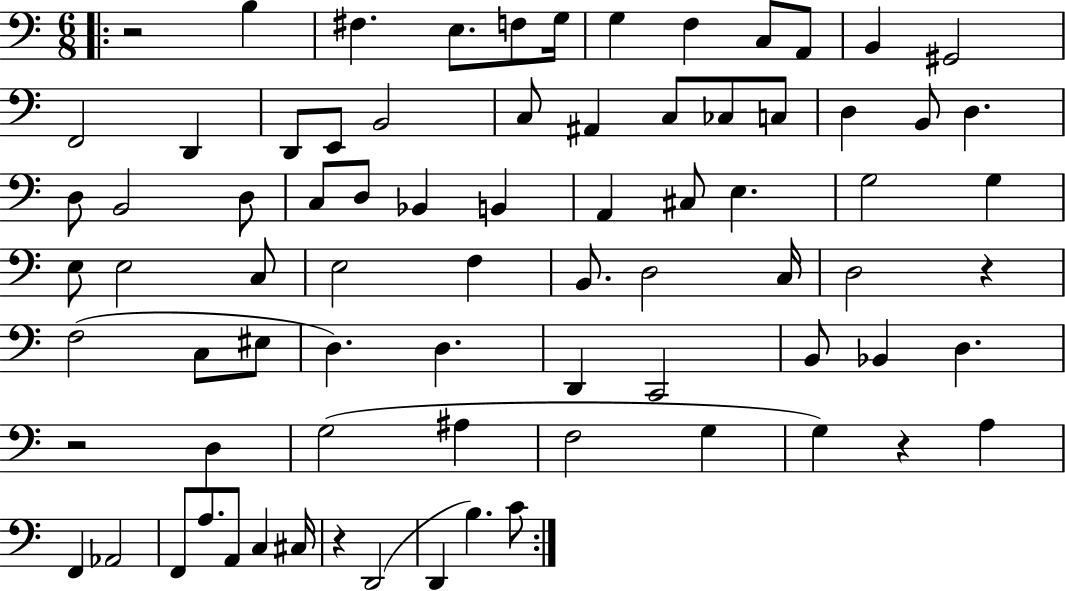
R/h B3/q F#3/q. E3/e. F3/e G3/s G3/q F3/q C3/e A2/e B2/q G#2/h F2/h D2/q D2/e E2/e B2/h C3/e A#2/q C3/e Cb3/e C3/e D3/q B2/e D3/q. D3/e B2/h D3/e C3/e D3/e Bb2/q B2/q A2/q C#3/e E3/q. G3/h G3/q E3/e E3/h C3/e E3/h F3/q B2/e. D3/h C3/s D3/h R/q F3/h C3/e E#3/e D3/q. D3/q. D2/q C2/h B2/e Bb2/q D3/q. R/h D3/q G3/h A#3/q F3/h G3/q G3/q R/q A3/q F2/q Ab2/h F2/e A3/e. A2/e C3/q C#3/s R/q D2/h D2/q B3/q. C4/e